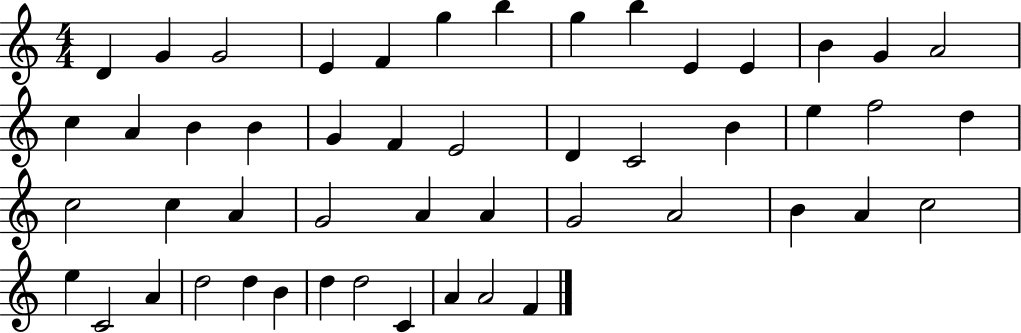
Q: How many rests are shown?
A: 0